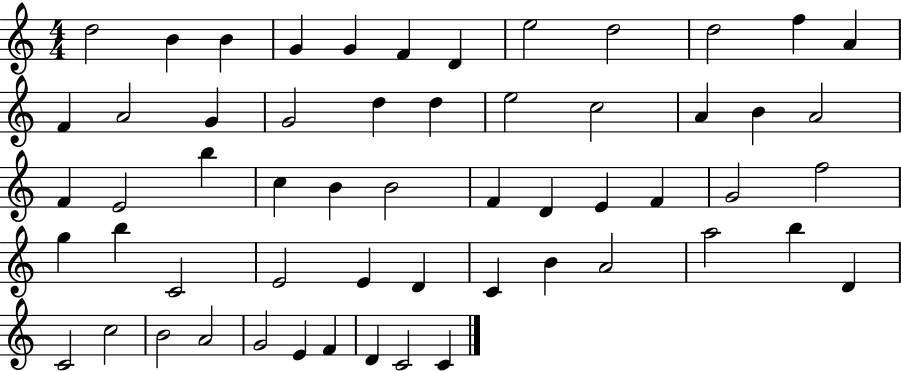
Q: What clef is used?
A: treble